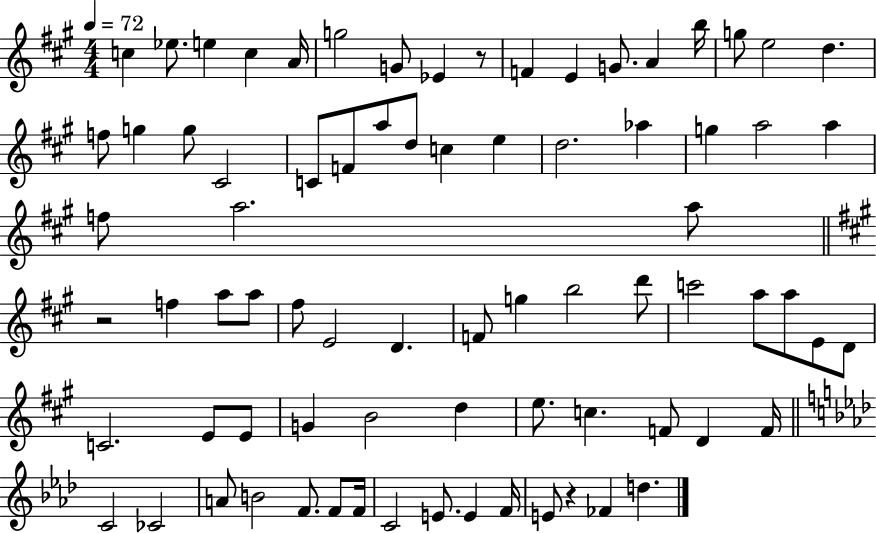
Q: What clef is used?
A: treble